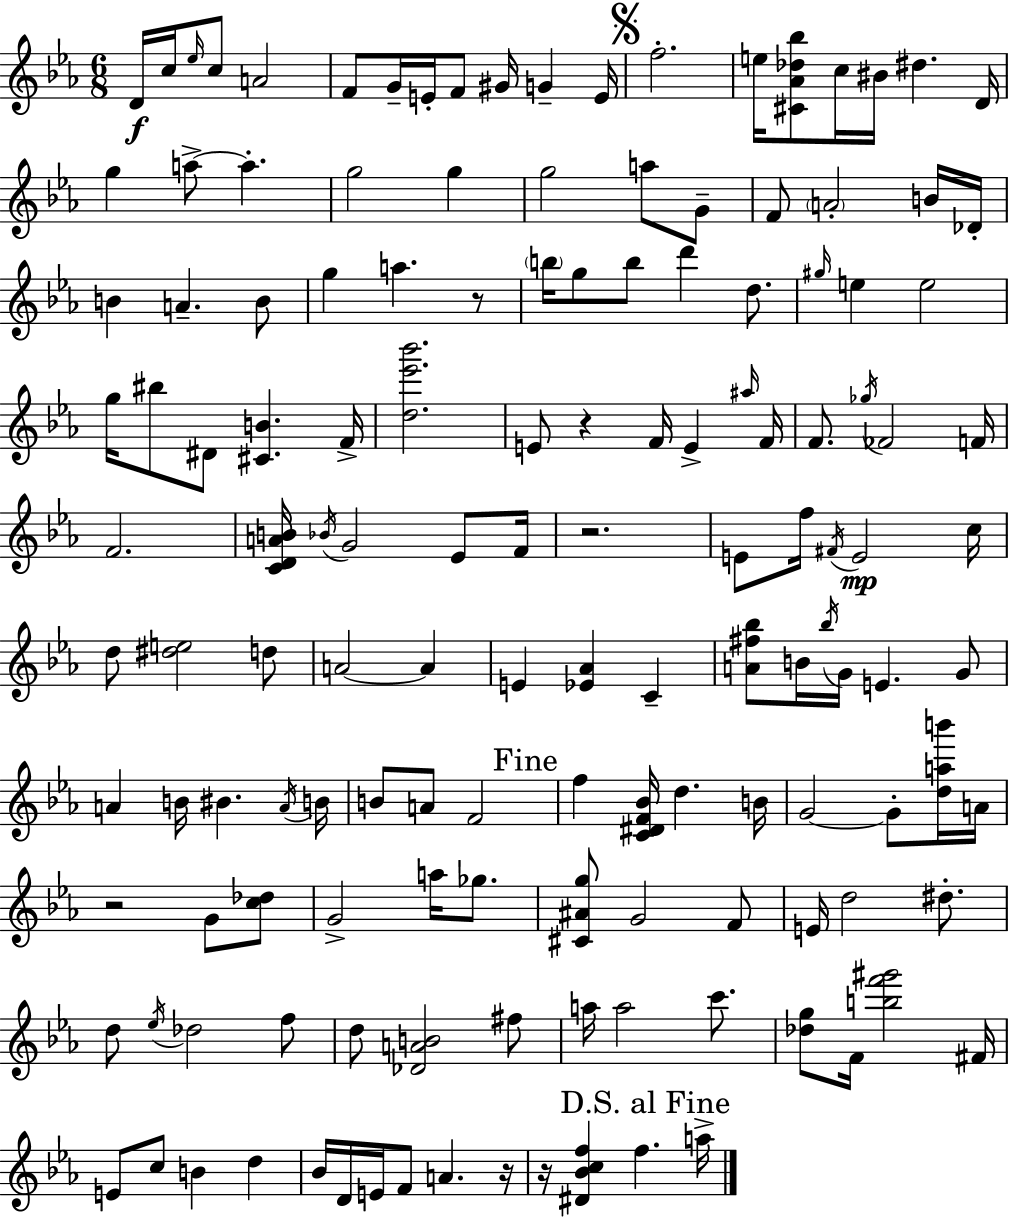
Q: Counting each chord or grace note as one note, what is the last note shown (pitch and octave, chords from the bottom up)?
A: A5